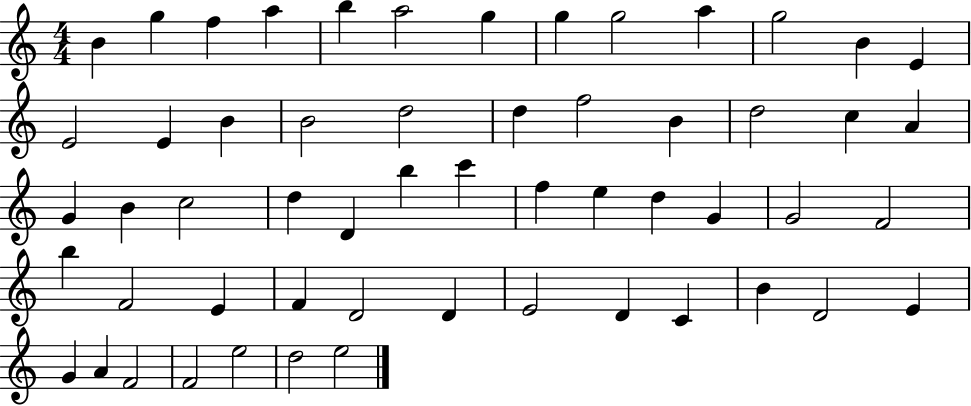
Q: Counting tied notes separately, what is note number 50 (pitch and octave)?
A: G4